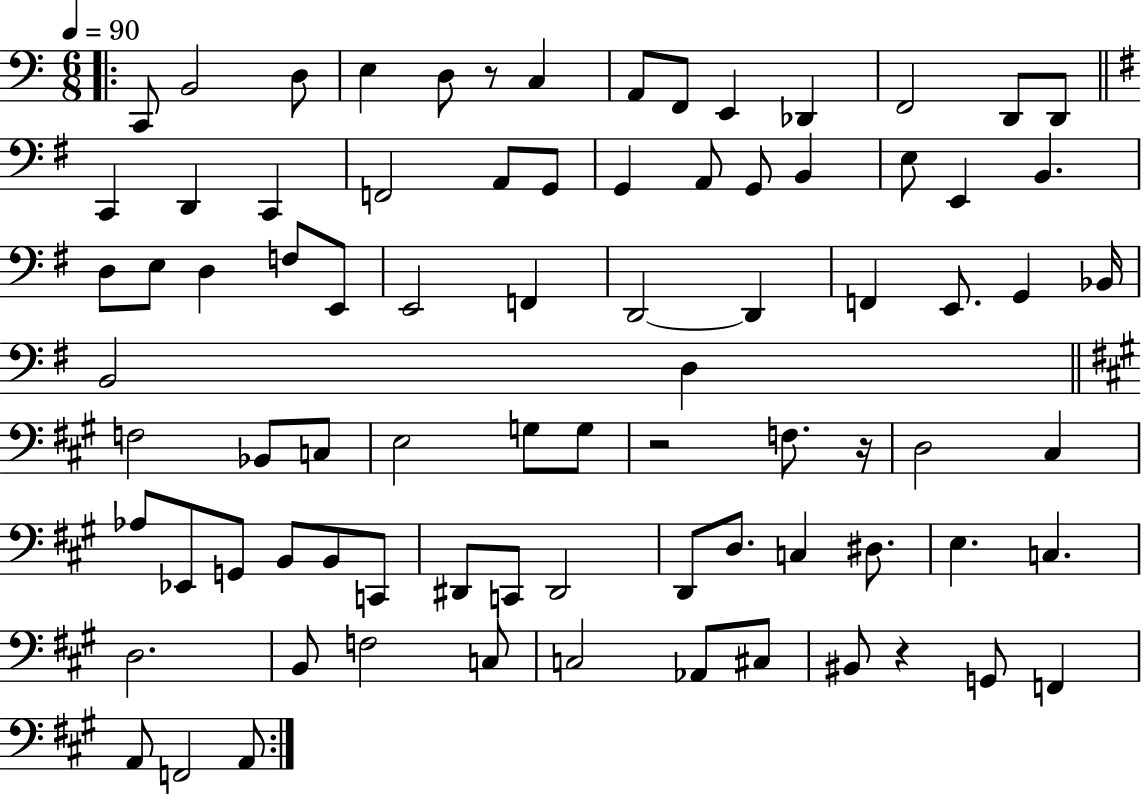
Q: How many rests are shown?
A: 4